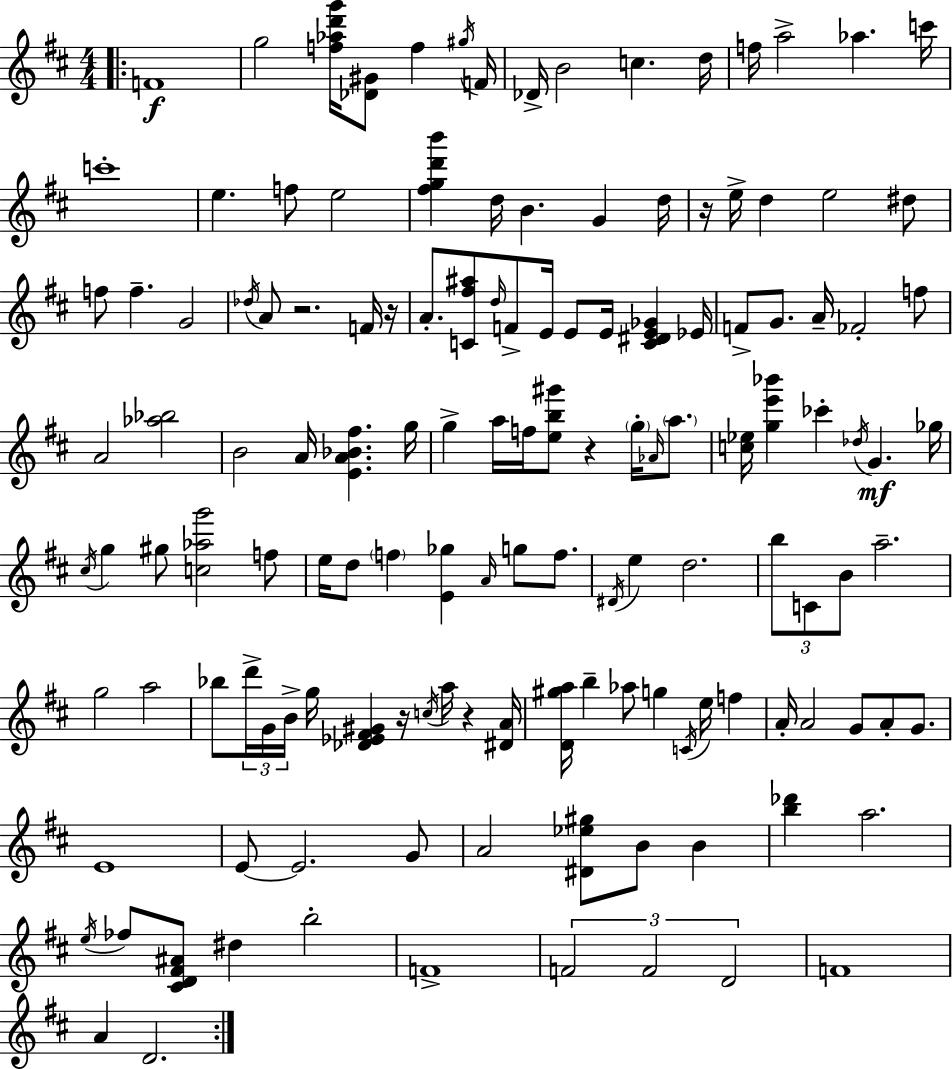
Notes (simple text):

F4/w G5/h [F5,Ab5,D6,G6]/s [Db4,G#4]/e F5/q {G#5/s} F4/s Db4/s B4/h C5/q. D5/s F5/s A5/h Ab5/q. C6/s C6/w E5/q. F5/e E5/h [F#5,G5,D6,B6]/q D5/s B4/q. G4/q D5/s R/s E5/s D5/q E5/h D#5/e F5/e F5/q. G4/h {Db5/s} A4/e R/h. F4/s R/s A4/e. [C4,F#5,A#5]/e {D5/s} F4/e E4/s E4/e E4/s [C4,D#4,E4,Gb4]/q Eb4/s F4/e G4/e. A4/s Fb4/h F5/e A4/h [Ab5,Bb5]/h B4/h A4/s [E4,A4,Bb4,F#5]/q. G5/s G5/q A5/s F5/s [E5,B5,G#6]/e R/q G5/s {Ab4/s} A5/e. [C5,Eb5]/s [G5,E6,Bb6]/q Cb6/q {Db5/s} G4/q. Gb5/s {C#5/s} G5/q G#5/e [C5,Ab5,G6]/h F5/e E5/s D5/e F5/q [E4,Gb5]/q {A4/s} G5/e F5/e. {D#4/s} E5/q D5/h. 3(B5/e C4/e B4/e) A5/h. G5/h A5/h Bb5/e 3(D6/s G4/s B4/s) G5/s [Db4,Eb4,F#4,G#4]/q R/s {C5/s} A5/s R/q [D#4,A4]/s [D4,G#5,A5]/s B5/q Ab5/e G5/q {C4/s} E5/s F5/q A4/s A4/h G4/e A4/e G4/e. E4/w E4/e E4/h. G4/e A4/h [D#4,Eb5,G#5]/e B4/e B4/q [B5,Db6]/q A5/h. {E5/s} Fb5/e [C#4,D4,F#4,A#4]/e D#5/q B5/h F4/w 3(F4/h F4/h D4/h) F4/w A4/q D4/h.